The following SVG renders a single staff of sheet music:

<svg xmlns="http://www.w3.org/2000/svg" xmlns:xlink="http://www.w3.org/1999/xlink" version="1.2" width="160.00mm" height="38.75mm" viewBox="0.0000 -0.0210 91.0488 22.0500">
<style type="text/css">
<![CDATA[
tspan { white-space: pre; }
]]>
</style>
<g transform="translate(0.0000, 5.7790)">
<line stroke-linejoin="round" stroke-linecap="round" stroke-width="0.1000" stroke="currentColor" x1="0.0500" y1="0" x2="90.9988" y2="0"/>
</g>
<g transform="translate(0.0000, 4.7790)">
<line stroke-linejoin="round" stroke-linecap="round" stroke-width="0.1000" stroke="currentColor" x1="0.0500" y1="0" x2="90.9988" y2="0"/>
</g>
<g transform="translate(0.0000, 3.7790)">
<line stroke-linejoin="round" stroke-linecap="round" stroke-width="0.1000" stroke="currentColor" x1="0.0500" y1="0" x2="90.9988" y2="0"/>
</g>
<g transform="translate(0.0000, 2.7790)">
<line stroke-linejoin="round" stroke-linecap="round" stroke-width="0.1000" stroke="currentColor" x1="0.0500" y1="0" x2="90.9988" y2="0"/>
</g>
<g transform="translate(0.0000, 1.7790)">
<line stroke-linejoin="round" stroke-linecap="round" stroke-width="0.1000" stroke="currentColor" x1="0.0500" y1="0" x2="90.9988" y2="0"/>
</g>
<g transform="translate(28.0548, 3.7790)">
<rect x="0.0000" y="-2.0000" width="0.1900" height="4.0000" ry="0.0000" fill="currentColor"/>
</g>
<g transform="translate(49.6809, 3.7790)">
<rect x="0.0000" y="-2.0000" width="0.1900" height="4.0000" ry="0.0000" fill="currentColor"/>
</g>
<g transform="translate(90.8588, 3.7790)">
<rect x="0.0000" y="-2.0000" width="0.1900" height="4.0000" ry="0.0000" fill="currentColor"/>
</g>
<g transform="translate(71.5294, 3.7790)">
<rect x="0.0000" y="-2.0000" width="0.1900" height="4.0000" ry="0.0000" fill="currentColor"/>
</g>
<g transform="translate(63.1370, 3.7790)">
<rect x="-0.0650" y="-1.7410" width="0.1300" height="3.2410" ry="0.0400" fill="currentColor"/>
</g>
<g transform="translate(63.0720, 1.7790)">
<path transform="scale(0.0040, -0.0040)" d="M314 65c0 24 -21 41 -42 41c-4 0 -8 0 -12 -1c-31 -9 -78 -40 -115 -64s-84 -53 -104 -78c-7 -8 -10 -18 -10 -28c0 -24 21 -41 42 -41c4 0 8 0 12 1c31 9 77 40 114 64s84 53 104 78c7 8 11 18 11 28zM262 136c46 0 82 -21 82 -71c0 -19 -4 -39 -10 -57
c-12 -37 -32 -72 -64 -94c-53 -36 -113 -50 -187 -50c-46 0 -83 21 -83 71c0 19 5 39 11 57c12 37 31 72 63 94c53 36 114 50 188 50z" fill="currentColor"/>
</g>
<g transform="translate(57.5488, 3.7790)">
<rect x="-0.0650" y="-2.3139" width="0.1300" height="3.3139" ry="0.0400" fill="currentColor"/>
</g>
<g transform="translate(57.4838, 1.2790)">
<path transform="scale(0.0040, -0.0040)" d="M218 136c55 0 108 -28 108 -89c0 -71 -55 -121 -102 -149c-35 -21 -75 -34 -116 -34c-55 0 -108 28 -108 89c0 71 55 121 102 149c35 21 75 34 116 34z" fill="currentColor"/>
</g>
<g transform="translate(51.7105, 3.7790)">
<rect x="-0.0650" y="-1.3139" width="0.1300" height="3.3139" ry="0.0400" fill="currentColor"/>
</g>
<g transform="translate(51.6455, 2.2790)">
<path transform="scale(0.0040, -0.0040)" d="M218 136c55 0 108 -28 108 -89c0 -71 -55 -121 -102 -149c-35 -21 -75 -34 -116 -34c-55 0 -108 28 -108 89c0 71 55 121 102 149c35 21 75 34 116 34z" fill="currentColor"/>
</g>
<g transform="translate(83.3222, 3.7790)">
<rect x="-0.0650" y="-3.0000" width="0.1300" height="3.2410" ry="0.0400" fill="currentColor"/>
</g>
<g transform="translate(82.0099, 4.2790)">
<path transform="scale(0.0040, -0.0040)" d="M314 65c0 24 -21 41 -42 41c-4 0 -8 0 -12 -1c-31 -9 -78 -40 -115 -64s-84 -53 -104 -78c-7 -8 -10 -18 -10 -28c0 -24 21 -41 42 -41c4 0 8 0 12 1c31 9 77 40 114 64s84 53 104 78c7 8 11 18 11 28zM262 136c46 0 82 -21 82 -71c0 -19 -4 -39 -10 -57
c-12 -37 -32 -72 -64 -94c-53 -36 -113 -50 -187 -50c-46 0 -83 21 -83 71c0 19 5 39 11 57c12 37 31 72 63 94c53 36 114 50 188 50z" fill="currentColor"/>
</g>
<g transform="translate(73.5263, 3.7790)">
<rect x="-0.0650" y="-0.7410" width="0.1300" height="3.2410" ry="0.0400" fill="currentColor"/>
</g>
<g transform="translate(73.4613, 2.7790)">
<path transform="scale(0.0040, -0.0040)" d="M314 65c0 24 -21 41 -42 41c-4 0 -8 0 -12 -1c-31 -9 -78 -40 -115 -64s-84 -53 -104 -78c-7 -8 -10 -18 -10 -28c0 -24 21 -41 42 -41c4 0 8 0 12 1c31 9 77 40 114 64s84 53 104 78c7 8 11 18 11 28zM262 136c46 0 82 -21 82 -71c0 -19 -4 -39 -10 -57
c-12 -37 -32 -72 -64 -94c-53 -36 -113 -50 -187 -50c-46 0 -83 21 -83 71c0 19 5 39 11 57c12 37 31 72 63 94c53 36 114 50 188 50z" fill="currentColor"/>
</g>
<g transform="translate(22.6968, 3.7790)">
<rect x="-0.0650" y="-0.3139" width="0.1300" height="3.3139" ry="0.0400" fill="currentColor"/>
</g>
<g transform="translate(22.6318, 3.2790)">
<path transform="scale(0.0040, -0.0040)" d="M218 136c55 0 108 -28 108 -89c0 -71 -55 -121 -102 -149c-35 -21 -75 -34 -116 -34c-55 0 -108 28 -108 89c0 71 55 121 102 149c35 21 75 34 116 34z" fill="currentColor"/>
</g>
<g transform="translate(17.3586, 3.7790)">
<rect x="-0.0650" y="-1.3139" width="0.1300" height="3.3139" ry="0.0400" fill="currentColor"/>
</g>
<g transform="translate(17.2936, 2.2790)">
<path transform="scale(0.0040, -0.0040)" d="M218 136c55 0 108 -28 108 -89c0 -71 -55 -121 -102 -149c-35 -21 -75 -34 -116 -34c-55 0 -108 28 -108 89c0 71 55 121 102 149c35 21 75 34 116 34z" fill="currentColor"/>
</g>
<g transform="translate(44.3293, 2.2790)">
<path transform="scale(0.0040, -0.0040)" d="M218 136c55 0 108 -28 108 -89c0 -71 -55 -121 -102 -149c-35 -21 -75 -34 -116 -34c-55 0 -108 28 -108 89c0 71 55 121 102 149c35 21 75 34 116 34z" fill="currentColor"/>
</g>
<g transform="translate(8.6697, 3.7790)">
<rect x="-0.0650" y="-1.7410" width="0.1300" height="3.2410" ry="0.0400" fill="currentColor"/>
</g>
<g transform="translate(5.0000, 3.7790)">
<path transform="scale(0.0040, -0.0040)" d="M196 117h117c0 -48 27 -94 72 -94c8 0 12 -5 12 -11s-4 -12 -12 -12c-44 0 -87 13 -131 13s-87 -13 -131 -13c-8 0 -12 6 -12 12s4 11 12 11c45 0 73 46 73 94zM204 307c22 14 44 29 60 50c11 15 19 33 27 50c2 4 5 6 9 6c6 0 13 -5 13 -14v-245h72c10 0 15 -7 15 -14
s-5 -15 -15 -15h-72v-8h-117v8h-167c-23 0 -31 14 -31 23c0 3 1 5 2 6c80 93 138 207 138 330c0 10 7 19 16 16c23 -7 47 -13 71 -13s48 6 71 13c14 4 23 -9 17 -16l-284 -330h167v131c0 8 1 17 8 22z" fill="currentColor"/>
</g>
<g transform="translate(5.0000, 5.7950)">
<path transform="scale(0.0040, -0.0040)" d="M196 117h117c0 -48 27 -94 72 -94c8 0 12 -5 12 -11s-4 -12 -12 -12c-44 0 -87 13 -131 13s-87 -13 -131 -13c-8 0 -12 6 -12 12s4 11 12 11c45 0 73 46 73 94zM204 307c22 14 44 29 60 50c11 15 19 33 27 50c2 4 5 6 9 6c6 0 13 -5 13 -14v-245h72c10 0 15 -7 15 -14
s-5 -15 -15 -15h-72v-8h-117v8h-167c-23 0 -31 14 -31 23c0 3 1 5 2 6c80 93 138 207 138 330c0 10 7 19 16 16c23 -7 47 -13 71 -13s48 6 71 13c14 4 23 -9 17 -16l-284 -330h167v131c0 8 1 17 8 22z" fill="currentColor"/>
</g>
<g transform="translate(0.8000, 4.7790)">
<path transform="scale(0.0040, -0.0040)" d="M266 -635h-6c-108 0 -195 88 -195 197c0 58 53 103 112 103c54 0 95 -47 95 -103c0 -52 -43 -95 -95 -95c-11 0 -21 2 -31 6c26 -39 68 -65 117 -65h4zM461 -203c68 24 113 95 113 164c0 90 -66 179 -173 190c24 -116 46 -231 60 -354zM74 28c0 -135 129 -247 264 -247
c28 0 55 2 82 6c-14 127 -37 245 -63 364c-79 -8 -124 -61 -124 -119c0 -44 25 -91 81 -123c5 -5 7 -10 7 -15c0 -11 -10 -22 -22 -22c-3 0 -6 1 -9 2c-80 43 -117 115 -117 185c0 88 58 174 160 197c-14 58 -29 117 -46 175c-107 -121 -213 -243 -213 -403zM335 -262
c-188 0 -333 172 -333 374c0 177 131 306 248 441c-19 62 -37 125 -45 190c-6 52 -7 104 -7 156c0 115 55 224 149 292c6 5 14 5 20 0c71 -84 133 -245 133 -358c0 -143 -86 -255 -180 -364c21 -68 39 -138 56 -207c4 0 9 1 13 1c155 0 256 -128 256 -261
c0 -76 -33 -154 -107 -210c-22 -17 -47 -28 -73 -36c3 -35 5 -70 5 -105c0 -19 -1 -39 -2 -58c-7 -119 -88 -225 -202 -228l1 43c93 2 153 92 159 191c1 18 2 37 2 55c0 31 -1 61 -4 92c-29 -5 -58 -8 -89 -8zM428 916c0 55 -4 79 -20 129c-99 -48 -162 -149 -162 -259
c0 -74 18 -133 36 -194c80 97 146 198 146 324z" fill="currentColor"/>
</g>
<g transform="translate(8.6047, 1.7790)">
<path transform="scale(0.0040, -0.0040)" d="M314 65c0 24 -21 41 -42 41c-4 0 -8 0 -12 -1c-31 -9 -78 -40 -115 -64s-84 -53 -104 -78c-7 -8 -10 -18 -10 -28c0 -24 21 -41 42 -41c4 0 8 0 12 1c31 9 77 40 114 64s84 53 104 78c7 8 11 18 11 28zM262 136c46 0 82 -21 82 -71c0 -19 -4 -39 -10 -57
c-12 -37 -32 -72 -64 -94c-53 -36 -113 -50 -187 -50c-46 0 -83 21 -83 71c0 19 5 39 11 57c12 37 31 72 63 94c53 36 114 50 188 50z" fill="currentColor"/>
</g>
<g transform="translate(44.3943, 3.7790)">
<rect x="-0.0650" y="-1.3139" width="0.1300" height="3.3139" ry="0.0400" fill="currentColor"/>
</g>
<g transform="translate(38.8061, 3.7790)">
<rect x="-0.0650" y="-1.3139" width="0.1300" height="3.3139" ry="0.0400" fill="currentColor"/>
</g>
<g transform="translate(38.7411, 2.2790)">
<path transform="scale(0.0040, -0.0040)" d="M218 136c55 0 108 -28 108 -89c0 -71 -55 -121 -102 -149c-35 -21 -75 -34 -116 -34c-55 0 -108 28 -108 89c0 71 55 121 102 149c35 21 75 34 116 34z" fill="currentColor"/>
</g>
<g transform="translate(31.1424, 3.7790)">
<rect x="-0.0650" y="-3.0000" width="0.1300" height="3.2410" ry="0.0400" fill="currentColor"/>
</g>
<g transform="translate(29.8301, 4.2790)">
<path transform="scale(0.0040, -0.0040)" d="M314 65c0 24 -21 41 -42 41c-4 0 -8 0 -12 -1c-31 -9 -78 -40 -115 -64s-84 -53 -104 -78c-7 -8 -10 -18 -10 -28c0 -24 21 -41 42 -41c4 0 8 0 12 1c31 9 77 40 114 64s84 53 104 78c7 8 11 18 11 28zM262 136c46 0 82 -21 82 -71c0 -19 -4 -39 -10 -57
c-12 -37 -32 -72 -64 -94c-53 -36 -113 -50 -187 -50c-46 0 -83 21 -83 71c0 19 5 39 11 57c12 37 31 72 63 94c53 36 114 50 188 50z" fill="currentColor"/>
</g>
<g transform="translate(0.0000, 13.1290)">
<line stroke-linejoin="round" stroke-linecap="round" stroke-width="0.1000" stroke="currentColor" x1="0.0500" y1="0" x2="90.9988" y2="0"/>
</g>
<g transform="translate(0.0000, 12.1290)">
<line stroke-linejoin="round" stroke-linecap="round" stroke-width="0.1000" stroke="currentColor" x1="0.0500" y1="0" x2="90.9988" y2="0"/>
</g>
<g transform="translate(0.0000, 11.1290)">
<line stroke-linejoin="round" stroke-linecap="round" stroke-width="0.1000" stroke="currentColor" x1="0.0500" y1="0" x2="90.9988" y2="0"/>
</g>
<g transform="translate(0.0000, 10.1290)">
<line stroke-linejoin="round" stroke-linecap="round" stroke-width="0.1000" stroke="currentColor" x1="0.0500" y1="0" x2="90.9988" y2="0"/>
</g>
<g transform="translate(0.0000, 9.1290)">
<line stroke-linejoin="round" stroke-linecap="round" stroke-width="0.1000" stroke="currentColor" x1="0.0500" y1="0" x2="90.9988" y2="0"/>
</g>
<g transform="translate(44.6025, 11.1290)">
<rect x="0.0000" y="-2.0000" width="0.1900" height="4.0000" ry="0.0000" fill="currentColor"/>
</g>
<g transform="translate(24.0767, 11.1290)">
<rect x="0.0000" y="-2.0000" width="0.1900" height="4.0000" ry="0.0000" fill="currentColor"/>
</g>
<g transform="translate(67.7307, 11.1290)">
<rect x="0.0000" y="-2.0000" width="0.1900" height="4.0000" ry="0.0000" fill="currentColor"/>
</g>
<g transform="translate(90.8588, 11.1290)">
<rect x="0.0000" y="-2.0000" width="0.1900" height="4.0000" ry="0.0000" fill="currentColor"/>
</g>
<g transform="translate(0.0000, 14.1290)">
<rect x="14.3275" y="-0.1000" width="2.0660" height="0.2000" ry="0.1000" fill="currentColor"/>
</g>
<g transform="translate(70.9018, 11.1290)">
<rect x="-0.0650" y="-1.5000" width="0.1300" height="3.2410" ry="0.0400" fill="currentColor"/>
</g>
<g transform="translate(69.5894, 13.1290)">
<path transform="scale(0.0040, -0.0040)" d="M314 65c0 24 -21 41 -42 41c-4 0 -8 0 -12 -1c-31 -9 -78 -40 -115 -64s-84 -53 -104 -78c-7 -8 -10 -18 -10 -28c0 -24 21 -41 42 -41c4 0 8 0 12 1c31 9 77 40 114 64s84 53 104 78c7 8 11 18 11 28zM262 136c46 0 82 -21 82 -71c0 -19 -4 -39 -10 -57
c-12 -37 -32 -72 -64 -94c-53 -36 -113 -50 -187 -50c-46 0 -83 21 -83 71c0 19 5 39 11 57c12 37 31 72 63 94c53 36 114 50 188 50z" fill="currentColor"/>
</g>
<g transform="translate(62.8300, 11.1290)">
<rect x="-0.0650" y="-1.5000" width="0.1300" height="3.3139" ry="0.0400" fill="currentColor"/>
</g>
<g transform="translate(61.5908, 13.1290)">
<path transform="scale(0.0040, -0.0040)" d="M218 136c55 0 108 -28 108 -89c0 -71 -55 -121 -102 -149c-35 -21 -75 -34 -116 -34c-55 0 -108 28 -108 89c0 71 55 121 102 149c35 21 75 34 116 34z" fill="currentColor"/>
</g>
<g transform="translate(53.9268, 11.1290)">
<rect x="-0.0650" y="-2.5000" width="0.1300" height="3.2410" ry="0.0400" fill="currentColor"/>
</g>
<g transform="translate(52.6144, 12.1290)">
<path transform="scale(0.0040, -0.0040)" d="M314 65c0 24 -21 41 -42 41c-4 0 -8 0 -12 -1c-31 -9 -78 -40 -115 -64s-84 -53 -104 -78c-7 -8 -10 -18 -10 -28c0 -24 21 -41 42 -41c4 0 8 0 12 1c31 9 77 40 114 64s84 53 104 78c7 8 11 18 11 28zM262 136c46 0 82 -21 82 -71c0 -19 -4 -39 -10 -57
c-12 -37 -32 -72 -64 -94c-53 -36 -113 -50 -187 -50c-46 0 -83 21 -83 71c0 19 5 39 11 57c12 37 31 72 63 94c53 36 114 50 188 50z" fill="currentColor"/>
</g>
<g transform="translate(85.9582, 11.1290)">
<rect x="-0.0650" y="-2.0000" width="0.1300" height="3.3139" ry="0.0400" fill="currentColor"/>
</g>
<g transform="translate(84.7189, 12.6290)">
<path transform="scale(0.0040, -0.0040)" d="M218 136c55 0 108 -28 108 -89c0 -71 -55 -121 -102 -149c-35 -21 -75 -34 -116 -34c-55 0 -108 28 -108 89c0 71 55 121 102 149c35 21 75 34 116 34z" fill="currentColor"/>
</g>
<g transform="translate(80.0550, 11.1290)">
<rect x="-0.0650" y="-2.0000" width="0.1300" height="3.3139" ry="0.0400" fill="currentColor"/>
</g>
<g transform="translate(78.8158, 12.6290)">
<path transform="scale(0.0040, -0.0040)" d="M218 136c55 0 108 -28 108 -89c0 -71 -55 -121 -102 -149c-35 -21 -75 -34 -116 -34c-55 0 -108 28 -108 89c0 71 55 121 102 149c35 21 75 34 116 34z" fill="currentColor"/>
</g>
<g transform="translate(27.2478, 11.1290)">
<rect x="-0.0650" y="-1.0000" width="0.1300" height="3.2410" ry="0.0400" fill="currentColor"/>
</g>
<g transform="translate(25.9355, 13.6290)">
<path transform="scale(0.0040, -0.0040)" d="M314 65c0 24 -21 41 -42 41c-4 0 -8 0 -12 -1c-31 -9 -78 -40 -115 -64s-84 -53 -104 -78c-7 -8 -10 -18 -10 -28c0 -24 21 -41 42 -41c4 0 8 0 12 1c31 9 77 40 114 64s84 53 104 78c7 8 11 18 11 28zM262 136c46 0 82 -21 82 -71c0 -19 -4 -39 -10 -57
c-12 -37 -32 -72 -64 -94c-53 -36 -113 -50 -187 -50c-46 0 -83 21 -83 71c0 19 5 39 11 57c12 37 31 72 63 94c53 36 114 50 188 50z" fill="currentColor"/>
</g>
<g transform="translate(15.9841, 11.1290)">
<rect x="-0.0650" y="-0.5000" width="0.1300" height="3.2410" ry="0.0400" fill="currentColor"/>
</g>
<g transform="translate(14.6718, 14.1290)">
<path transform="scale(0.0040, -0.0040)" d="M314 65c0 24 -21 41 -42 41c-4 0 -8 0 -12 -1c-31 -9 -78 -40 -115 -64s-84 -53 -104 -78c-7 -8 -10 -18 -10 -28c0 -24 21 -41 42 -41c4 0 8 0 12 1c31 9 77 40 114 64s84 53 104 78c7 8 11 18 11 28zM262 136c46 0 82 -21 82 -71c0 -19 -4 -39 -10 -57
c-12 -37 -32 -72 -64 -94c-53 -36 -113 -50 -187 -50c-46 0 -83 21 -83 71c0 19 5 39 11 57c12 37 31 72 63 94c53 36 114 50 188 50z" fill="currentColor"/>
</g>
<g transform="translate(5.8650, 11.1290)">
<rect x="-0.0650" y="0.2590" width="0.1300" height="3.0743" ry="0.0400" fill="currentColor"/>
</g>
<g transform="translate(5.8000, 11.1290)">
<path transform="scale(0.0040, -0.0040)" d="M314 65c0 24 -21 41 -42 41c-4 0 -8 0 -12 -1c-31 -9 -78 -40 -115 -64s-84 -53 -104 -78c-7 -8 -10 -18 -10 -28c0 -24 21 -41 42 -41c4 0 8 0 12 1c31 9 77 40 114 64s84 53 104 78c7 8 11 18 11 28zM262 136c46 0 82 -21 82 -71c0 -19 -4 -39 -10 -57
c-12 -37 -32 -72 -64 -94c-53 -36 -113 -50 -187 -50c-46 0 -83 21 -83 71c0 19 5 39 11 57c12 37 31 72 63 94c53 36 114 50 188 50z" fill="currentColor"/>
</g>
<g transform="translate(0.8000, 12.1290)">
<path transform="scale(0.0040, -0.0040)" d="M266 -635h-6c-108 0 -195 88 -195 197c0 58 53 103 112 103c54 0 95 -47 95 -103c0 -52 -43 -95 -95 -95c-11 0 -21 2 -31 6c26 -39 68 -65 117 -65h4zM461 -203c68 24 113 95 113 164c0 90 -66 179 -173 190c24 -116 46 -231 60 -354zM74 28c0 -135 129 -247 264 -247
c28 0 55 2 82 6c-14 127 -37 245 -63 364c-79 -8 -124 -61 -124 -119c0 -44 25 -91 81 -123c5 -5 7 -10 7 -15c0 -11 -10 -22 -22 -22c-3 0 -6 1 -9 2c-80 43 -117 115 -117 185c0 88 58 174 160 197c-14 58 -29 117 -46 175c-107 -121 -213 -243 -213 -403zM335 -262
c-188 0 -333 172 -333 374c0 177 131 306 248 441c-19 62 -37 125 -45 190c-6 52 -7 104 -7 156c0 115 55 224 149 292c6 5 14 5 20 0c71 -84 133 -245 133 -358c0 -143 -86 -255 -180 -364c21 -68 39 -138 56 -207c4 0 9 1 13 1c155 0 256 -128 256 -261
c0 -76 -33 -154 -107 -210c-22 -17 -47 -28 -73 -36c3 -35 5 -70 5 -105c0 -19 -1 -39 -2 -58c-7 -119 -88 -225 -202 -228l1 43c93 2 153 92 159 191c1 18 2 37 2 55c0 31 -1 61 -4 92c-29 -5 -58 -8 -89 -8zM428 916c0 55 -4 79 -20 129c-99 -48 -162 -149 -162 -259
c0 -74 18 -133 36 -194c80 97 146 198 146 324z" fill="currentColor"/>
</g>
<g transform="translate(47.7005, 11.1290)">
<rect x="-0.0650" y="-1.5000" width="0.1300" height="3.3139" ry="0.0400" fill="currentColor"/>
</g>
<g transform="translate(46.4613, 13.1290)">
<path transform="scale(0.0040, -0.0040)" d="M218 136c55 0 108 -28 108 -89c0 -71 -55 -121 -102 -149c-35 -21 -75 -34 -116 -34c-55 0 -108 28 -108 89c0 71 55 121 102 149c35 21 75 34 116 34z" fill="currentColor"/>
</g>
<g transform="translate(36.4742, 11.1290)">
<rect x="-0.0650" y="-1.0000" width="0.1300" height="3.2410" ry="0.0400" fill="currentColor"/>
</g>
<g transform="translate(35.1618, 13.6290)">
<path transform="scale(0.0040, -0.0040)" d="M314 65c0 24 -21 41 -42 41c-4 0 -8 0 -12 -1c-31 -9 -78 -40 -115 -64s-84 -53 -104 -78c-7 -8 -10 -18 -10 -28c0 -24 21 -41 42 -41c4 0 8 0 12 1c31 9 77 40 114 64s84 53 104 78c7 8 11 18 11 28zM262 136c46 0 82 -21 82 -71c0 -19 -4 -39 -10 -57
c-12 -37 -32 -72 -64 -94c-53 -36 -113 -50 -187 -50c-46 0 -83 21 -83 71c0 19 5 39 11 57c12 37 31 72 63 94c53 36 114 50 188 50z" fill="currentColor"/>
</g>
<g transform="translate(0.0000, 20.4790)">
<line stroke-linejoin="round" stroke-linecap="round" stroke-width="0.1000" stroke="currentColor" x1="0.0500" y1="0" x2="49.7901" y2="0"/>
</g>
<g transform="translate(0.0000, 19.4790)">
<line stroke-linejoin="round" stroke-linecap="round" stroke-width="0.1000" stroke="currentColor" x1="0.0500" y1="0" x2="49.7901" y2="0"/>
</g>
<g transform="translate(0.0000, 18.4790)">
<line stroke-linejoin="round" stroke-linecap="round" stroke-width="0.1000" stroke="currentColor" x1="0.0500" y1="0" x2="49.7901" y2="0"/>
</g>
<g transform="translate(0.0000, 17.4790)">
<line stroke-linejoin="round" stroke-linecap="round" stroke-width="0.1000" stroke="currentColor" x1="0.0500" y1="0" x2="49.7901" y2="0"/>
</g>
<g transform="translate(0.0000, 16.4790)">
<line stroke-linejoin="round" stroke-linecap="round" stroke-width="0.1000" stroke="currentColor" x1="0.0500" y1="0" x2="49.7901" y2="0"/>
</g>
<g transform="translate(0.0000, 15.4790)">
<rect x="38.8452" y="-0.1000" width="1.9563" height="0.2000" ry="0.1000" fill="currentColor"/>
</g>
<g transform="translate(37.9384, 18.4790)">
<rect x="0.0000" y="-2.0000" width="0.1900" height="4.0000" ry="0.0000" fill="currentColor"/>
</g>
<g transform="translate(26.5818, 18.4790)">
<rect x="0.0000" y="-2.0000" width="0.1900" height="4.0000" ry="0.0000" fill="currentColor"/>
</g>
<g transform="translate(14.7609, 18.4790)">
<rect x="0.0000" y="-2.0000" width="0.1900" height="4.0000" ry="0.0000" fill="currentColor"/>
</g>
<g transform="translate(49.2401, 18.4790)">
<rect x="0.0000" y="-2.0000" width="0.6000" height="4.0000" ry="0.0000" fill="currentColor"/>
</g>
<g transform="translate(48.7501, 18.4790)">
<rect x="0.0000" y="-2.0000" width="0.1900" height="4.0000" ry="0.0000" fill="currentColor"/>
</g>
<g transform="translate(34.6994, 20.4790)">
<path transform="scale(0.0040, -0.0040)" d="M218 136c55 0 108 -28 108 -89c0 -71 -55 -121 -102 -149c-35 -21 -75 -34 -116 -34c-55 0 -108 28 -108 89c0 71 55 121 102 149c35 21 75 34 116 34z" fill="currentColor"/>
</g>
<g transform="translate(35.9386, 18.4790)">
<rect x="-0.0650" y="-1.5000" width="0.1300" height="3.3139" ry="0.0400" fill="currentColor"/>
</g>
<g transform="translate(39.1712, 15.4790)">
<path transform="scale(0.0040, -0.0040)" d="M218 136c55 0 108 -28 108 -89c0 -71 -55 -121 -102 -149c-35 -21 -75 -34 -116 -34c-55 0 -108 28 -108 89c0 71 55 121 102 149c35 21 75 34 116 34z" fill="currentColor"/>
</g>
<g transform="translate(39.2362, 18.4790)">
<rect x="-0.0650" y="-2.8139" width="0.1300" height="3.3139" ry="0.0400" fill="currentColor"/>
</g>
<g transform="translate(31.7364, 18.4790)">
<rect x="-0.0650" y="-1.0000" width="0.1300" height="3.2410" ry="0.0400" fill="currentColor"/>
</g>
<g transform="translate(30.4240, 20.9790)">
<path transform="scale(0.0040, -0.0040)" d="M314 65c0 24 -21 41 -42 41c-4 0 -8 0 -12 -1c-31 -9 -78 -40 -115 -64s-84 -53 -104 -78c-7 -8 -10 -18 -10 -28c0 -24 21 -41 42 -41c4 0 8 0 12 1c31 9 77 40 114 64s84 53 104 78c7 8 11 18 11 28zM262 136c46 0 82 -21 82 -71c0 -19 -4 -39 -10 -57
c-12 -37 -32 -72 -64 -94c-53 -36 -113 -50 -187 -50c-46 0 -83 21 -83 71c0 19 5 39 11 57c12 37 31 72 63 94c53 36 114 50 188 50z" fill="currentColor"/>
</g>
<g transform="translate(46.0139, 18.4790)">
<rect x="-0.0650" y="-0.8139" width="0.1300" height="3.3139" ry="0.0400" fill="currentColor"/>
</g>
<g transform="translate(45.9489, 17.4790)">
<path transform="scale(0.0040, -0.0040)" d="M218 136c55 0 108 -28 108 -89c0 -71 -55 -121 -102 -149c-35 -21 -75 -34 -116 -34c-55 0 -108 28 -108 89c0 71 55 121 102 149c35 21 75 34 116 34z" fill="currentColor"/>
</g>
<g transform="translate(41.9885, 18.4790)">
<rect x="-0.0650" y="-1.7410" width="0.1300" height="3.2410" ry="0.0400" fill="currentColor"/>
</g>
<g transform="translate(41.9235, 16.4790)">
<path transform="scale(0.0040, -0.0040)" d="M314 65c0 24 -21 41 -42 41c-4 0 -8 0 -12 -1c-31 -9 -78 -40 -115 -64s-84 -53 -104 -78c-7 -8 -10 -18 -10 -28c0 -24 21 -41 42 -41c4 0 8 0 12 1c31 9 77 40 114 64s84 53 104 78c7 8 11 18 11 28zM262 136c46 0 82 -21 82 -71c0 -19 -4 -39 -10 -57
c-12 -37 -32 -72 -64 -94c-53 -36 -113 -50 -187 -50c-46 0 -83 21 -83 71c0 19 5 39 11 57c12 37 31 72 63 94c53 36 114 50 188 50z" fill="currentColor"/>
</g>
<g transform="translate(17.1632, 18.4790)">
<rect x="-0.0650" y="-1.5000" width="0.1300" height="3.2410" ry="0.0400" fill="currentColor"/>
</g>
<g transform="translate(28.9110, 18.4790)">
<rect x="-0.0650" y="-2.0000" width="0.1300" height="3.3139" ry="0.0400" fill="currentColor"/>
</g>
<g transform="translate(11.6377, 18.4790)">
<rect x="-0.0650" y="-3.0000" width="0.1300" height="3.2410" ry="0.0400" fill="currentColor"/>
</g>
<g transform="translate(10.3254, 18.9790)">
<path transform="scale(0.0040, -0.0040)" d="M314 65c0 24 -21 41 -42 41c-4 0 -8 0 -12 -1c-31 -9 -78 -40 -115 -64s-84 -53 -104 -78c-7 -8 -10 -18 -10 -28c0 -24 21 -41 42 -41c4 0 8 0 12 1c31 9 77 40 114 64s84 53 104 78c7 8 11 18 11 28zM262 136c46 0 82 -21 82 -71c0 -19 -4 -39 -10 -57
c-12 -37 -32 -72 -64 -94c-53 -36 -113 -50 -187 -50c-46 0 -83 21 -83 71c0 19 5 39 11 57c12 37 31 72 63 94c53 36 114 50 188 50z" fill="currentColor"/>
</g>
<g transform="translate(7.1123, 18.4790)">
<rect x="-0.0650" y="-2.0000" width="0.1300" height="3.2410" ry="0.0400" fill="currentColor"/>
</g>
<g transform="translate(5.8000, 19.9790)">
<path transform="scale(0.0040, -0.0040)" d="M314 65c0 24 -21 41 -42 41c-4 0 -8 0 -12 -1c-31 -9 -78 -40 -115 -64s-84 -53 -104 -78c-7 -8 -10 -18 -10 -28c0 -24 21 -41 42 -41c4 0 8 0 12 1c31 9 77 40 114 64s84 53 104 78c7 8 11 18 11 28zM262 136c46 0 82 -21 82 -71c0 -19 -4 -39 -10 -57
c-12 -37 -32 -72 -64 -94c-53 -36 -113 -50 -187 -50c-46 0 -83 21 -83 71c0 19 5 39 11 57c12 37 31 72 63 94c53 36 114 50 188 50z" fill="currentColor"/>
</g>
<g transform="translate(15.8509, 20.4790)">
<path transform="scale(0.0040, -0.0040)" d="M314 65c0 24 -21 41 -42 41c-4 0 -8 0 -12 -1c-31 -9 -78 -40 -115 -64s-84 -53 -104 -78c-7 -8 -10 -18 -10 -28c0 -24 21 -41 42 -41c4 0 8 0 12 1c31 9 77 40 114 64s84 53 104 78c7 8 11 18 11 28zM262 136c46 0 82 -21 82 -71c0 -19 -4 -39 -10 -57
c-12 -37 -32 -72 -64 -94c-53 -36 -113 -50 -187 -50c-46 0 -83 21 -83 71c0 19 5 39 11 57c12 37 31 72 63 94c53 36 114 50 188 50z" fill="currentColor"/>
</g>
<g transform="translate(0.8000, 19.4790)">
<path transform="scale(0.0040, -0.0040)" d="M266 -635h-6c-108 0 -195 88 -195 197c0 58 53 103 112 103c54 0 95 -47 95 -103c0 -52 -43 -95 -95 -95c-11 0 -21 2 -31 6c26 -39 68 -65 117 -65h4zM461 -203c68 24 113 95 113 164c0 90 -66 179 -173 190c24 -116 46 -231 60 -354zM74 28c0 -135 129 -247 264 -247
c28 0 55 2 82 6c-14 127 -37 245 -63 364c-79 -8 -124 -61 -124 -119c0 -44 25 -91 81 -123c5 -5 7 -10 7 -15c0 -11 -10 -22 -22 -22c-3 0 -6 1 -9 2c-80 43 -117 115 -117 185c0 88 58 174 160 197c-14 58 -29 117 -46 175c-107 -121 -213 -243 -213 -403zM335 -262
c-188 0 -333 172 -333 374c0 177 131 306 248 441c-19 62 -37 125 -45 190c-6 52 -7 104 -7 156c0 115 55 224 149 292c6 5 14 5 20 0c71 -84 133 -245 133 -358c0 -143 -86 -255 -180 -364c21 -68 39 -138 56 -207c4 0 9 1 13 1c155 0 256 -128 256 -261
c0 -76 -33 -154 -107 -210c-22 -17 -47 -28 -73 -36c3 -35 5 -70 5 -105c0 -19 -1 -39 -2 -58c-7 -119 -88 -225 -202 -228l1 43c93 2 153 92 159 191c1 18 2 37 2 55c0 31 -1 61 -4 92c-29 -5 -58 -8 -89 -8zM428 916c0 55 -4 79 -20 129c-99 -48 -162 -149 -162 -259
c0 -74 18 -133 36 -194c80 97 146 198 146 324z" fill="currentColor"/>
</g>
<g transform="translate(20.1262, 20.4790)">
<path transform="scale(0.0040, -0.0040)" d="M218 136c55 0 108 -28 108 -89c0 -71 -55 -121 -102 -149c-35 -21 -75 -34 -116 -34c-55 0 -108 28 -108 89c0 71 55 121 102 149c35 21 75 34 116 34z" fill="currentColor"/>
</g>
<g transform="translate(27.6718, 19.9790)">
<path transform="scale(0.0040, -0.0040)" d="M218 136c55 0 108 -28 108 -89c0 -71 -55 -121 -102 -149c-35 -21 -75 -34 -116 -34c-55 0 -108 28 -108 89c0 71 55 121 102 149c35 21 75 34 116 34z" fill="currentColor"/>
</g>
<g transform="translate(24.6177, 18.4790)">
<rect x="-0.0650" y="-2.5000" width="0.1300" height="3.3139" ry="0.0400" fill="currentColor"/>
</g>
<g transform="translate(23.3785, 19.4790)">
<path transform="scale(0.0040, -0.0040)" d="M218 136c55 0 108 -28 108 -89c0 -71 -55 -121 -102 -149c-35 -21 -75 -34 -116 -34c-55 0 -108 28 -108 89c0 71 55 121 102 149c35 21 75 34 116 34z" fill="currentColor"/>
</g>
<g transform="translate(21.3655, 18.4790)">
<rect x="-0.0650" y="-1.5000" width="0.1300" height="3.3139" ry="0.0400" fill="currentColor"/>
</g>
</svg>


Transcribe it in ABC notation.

X:1
T:
M:4/4
L:1/8
K:C
f4 e2 c2 | A4 e2 e2 | e2 g2 f4 | d4 A4 |
B4 C4 | D4 D4 | E2 G4 E2 | E4 F2 F2 |
F4 A4 | E4 E2 G2 | F2 D4 E2 | a2 f4 d2 |]